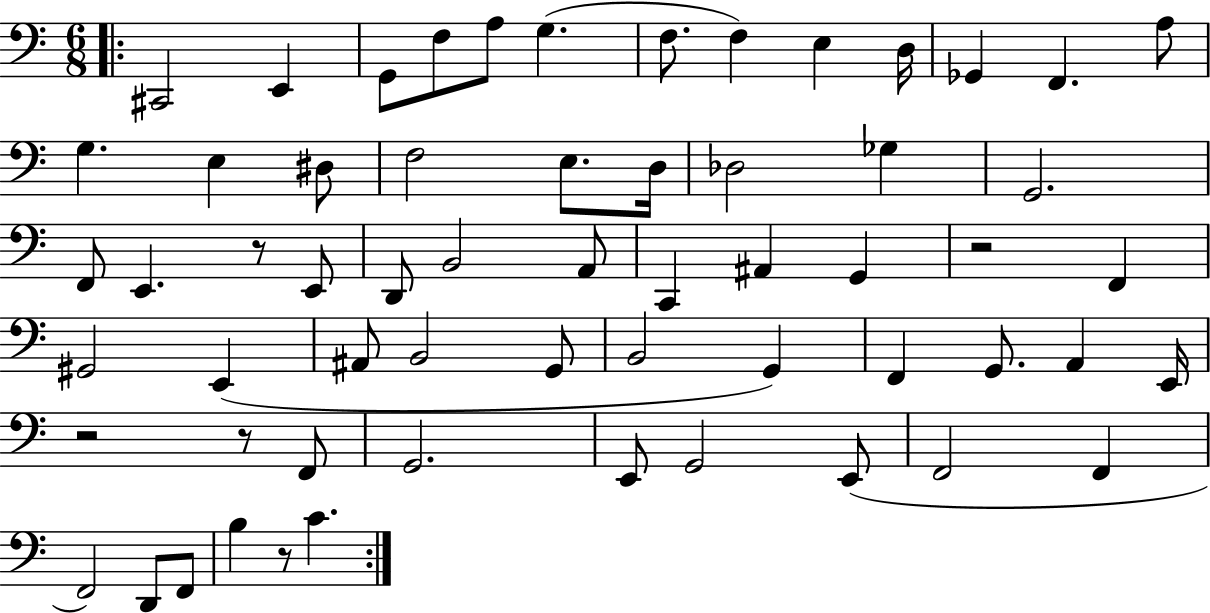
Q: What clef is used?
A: bass